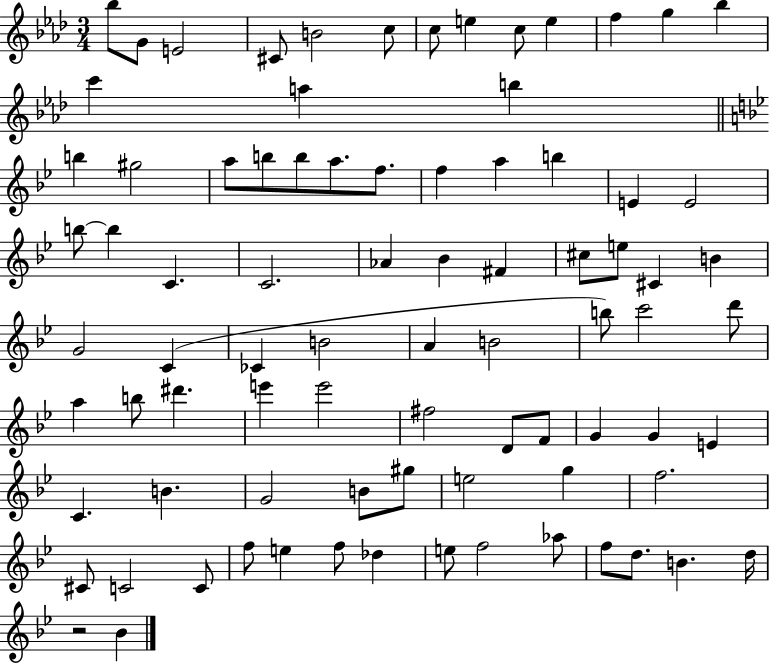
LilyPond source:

{
  \clef treble
  \numericTimeSignature
  \time 3/4
  \key aes \major
  bes''8 g'8 e'2 | cis'8 b'2 c''8 | c''8 e''4 c''8 e''4 | f''4 g''4 bes''4 | \break c'''4 a''4 b''4 | \bar "||" \break \key bes \major b''4 gis''2 | a''8 b''8 b''8 a''8. f''8. | f''4 a''4 b''4 | e'4 e'2 | \break b''8~ b''4 c'4. | c'2. | aes'4 bes'4 fis'4 | cis''8 e''8 cis'4 b'4 | \break g'2 c'4( | ces'4 b'2 | a'4 b'2 | b''8) c'''2 d'''8 | \break a''4 b''8 dis'''4. | e'''4 e'''2 | fis''2 d'8 f'8 | g'4 g'4 e'4 | \break c'4. b'4. | g'2 b'8 gis''8 | e''2 g''4 | f''2. | \break cis'8 c'2 c'8 | f''8 e''4 f''8 des''4 | e''8 f''2 aes''8 | f''8 d''8. b'4. d''16 | \break r2 bes'4 | \bar "|."
}